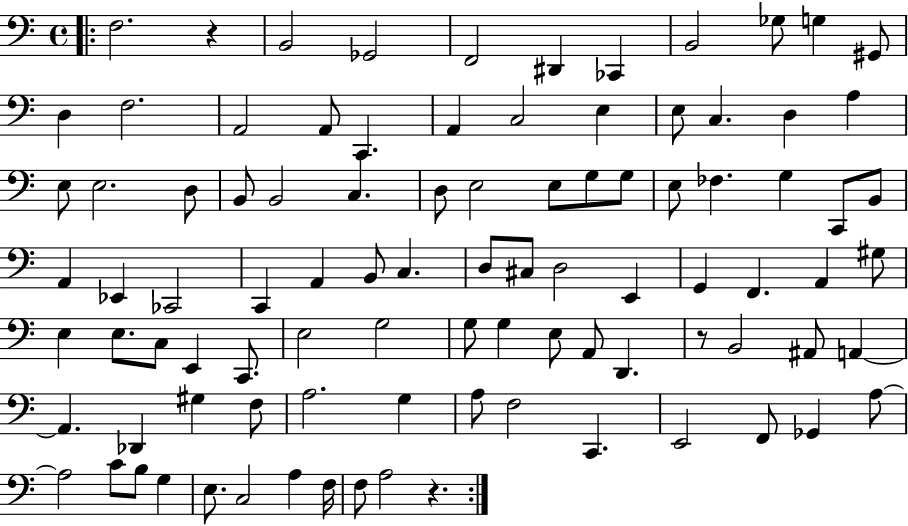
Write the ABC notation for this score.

X:1
T:
M:C
L:1/8
K:C clef=bass
|: F,6 z2 | B,,4 _G,,4 | F,,4 ^D,,2 _C,,2 | B,,4 _G, =G,2 ^G,, |
D,2 F,6 | A,,4 A,, C,,3 | A,,2 C,4 E,2 | E, C,3 D,2 A,2 |
E, E,6 D, | B,, B,,4 C,3 | D, E,4 E, G, G, | E, _F,3 G,2 C,, B,, |
A,,2 _E,,2 _C,,4 | C,,2 A,,2 B,, C,3 | D, ^C, D,4 E,,2 | G,,2 F,,3 A,,2 ^G, |
E,2 E,3/2 C, E,,2 C,,3/2 | E,4 G,4 | G, G,2 E, A,, D,,3 | z B,,4 ^A,, =A,,2- |
A,,3 _D,,2 ^G,2 F, | A,6 G,2 | A, F,4 C,,3 | E,,4 F,, _G,,2 A,- |
A,4 C B, G,2 | E,3/2 C,4 A,2 F,/2 | F, A,4 z3 :|